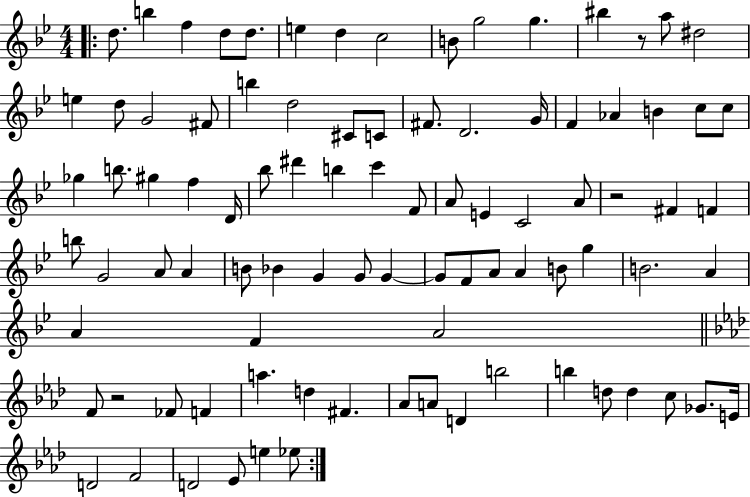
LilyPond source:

{
  \clef treble
  \numericTimeSignature
  \time 4/4
  \key bes \major
  \repeat volta 2 { \bar ".|:" d''8. b''4 f''4 d''8 d''8. | e''4 d''4 c''2 | b'8 g''2 g''4. | bis''4 r8 a''8 dis''2 | \break e''4 d''8 g'2 fis'8 | b''4 d''2 cis'8 c'8 | fis'8. d'2. g'16 | f'4 aes'4 b'4 c''8 c''8 | \break ges''4 b''8. gis''4 f''4 d'16 | bes''8 dis'''4 b''4 c'''4 f'8 | a'8 e'4 c'2 a'8 | r2 fis'4 f'4 | \break b''8 g'2 a'8 a'4 | b'8 bes'4 g'4 g'8 g'4~ | g'8 f'8 a'8 a'4 b'8 g''4 | b'2. a'4 | \break a'4 f'4 a'2 | \bar "||" \break \key aes \major f'8 r2 fes'8 f'4 | a''4. d''4 fis'4. | aes'8 a'8 d'4 b''2 | b''4 d''8 d''4 c''8 ges'8. e'16 | \break d'2 f'2 | d'2 ees'8 e''4 ees''8 | }
}